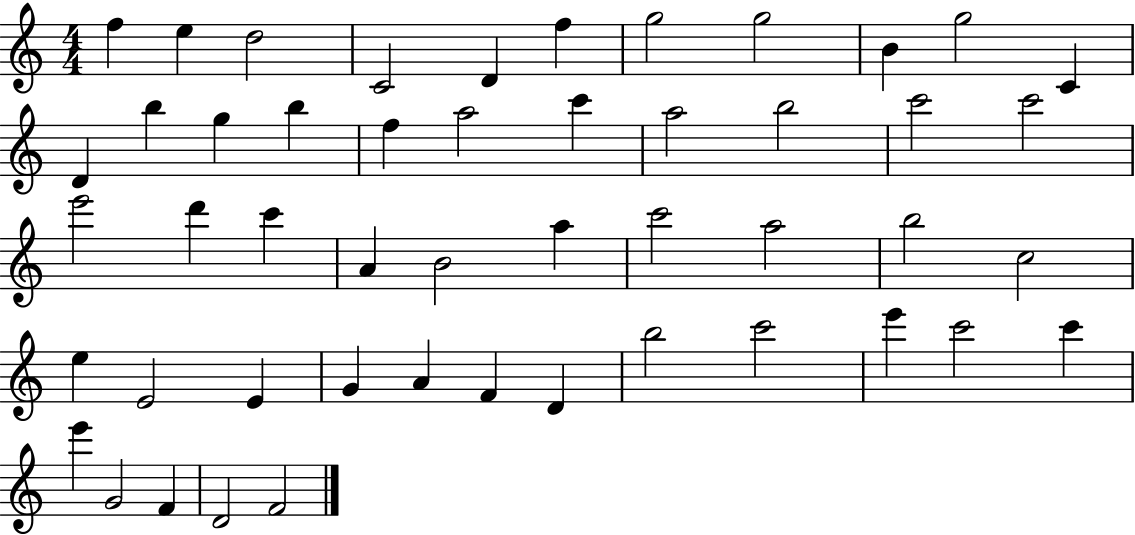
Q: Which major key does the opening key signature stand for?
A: C major